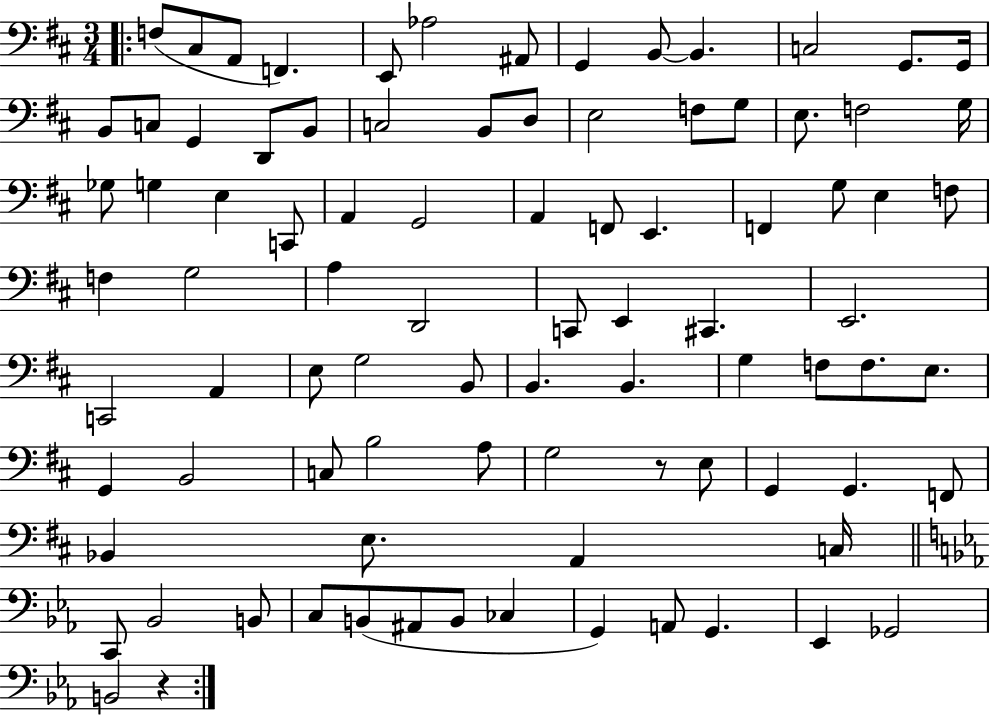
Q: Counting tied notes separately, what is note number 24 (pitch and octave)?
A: G3